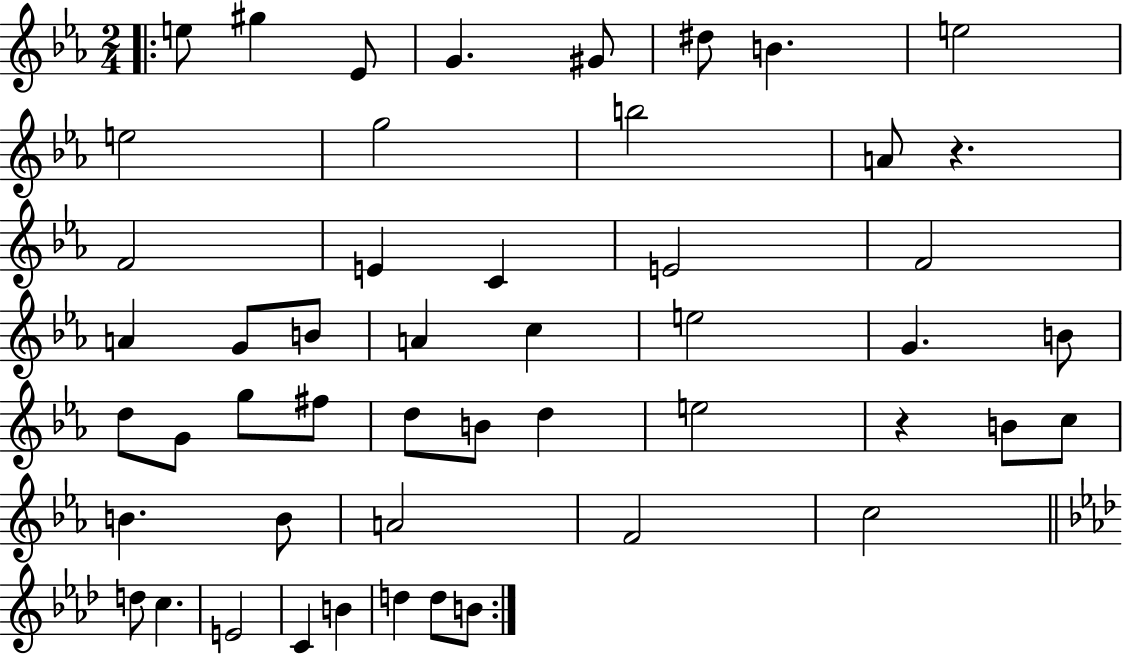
X:1
T:
M:2/4
L:1/8
K:Eb
|: =e ^g2 _E | G3 ^G | ^d =B3 | =e4 |
=e4 | g4 | =b4 | =A z3 |
F4 | =E2 C2 | =E4 | F4 |
=A2 G =B | =A2 c2 | =e4 | G3 =B |
d G g ^f | d =B d2 | =e4 | z2 =B c |
=B3 =B | =A4 | F4 | c4 ||
K:Ab
=d c3 | =E4 | C2 =B2 | =d2 =d =B :|